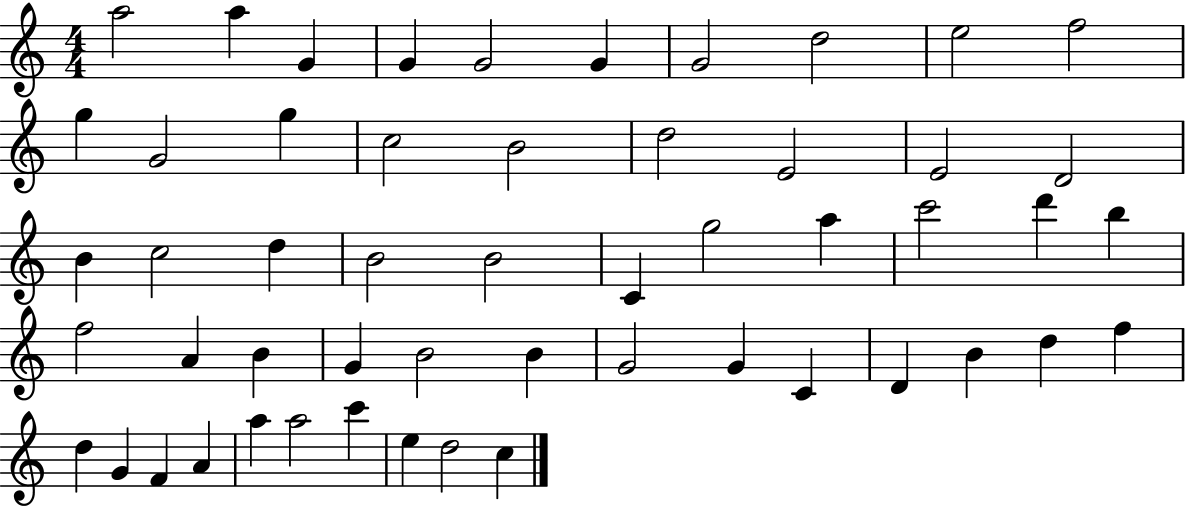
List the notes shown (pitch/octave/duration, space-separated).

A5/h A5/q G4/q G4/q G4/h G4/q G4/h D5/h E5/h F5/h G5/q G4/h G5/q C5/h B4/h D5/h E4/h E4/h D4/h B4/q C5/h D5/q B4/h B4/h C4/q G5/h A5/q C6/h D6/q B5/q F5/h A4/q B4/q G4/q B4/h B4/q G4/h G4/q C4/q D4/q B4/q D5/q F5/q D5/q G4/q F4/q A4/q A5/q A5/h C6/q E5/q D5/h C5/q